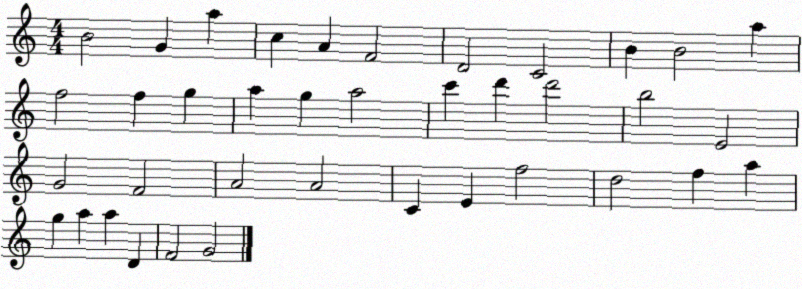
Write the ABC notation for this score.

X:1
T:
M:4/4
L:1/8
K:C
B4 G2 a2 | c2 A2 F4 | D4 C4 | B2 B4 a2 |
f4 f2 g2 | a2 g2 a4 | c'2 d'2 d'4 | b4 E4 |
G4 F4 | A4 A4 | C2 E2 f4 | d4 f2 a2 |
g2 a2 a2 D2 | F4 G4 |]